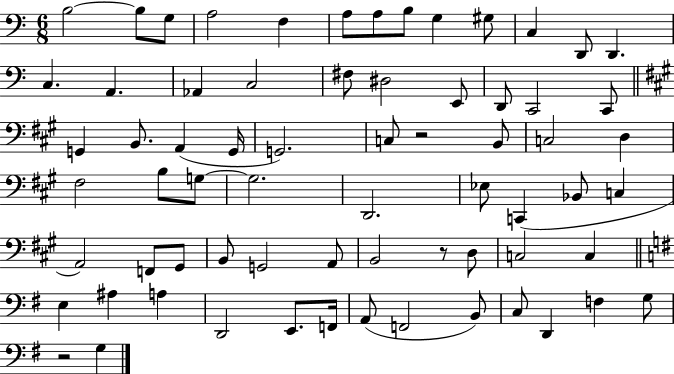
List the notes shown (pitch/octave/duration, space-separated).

B3/h B3/e G3/e A3/h F3/q A3/e A3/e B3/e G3/q G#3/e C3/q D2/e D2/q. C3/q. A2/q. Ab2/q C3/h F#3/e D#3/h E2/e D2/e C2/h C2/e G2/q B2/e. A2/q G2/s G2/h. C3/e R/h B2/e C3/h D3/q F#3/h B3/e G3/e G3/h. D2/h. Eb3/e C2/q Bb2/e C3/q A2/h F2/e G#2/e B2/e G2/h A2/e B2/h R/e D3/e C3/h C3/q E3/q A#3/q A3/q D2/h E2/e. F2/s A2/e F2/h B2/e C3/e D2/q F3/q G3/e R/h G3/q